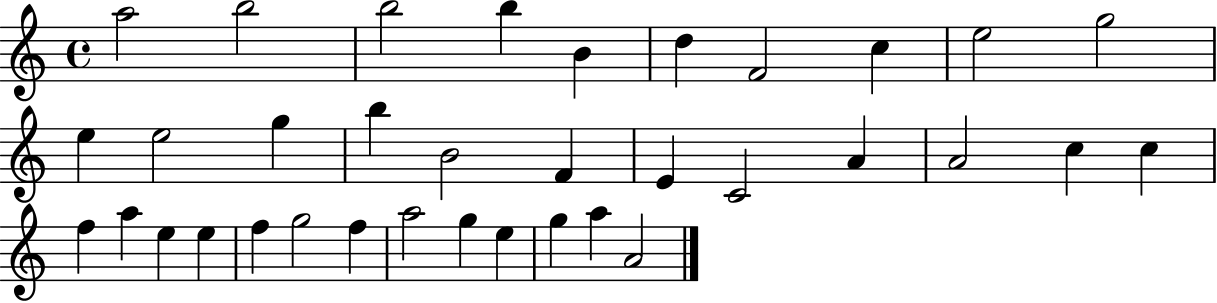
A5/h B5/h B5/h B5/q B4/q D5/q F4/h C5/q E5/h G5/h E5/q E5/h G5/q B5/q B4/h F4/q E4/q C4/h A4/q A4/h C5/q C5/q F5/q A5/q E5/q E5/q F5/q G5/h F5/q A5/h G5/q E5/q G5/q A5/q A4/h